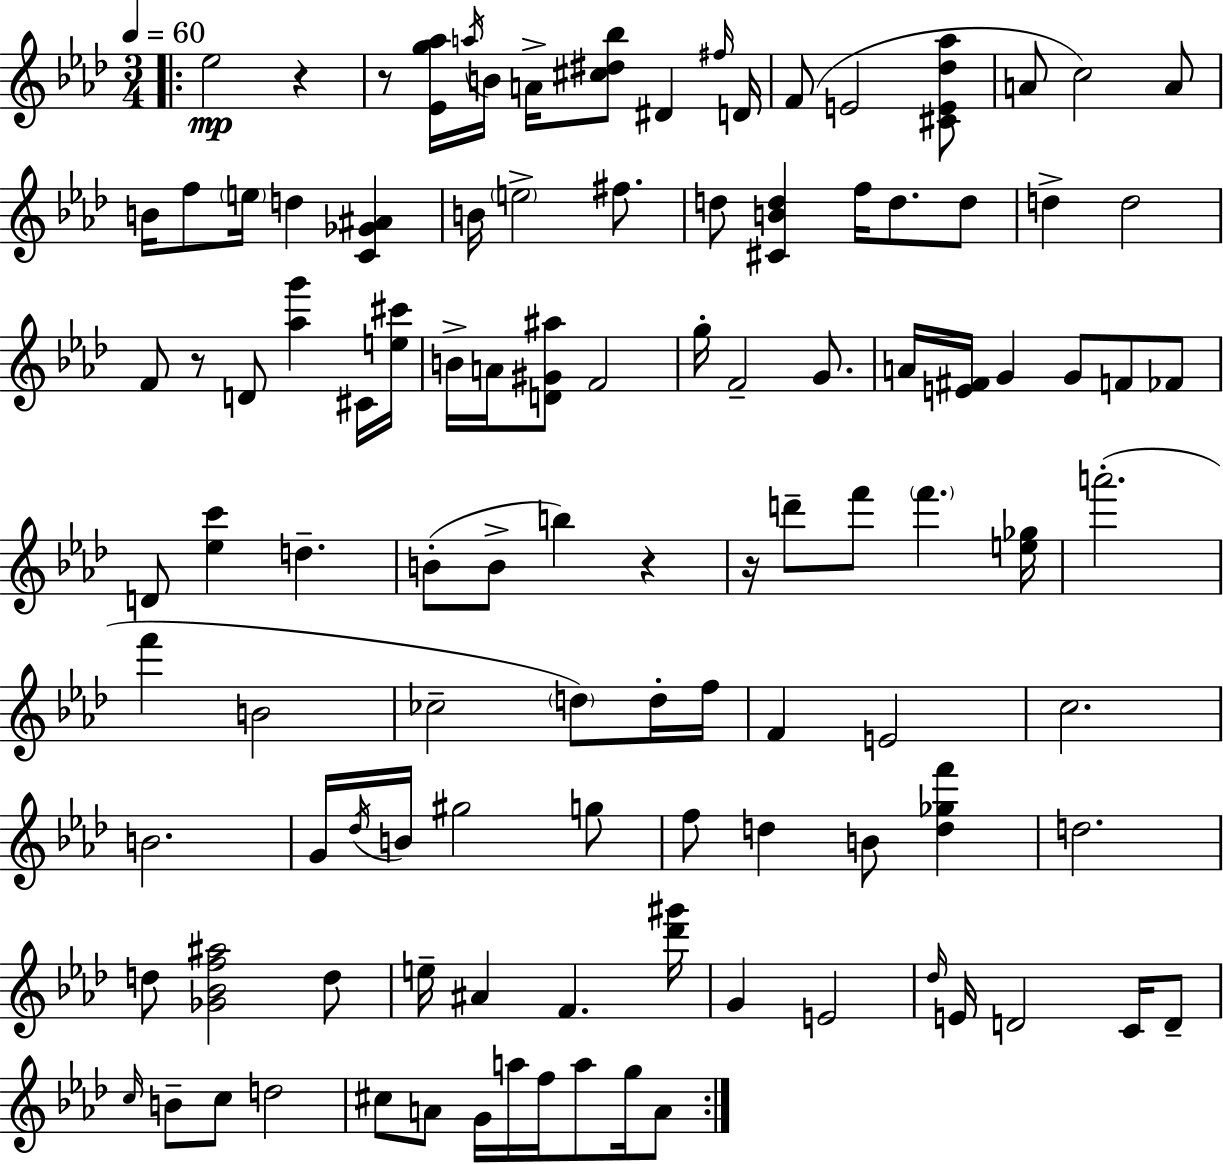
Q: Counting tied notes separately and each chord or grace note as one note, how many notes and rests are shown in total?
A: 110